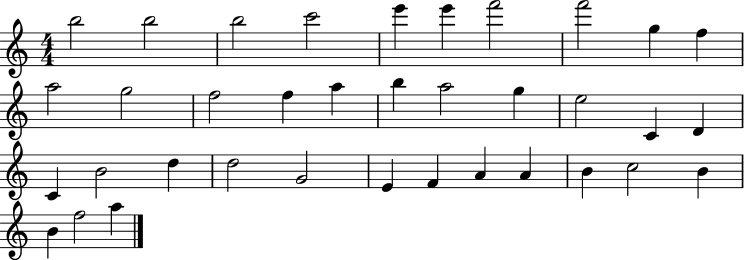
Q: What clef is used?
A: treble